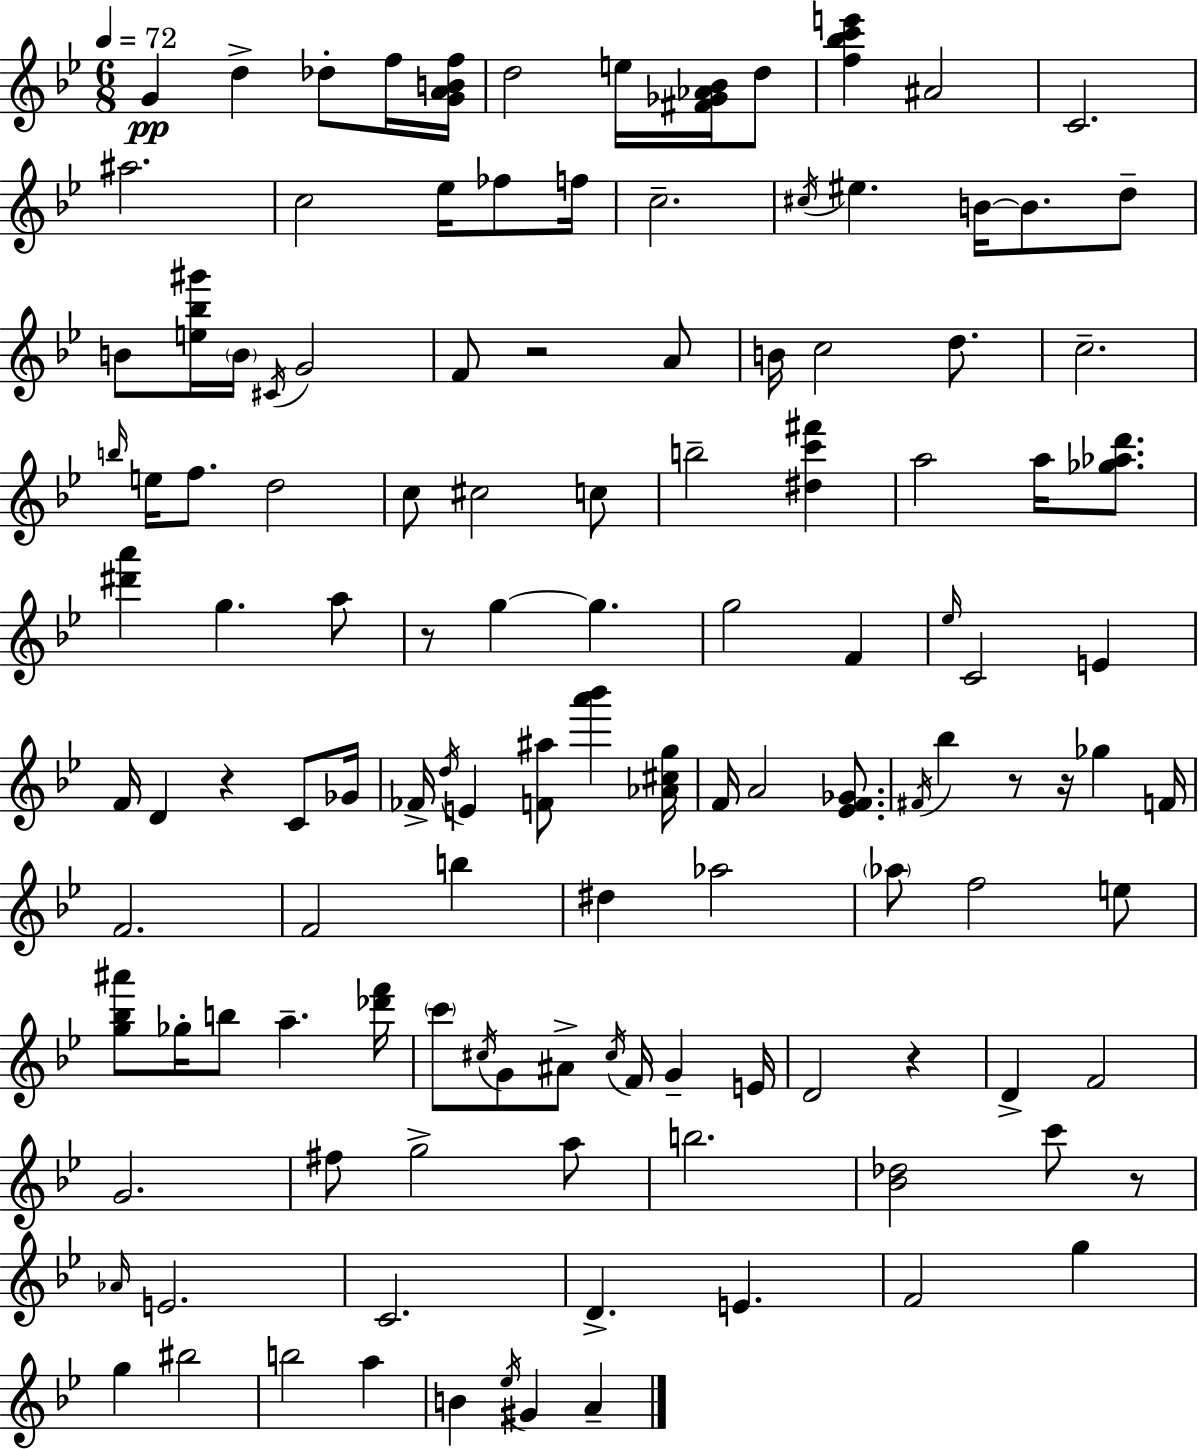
X:1
T:
M:6/8
L:1/8
Q:1/4=72
K:Gm
!pp!G2 !accent!d2 ._d f/2 [GA=Bf]/2 | d4 =e/2 [^F_G_AB]/2 d | [fbc'=e']2 ^A4 | C6 |
^a6 | c4 e/2 _f =f/2 | !tenuto!c6 | {/^c/2} ^e3 =B/2- =B3/2 !tenuto!d |
=B [=e_b^g']/2 =B/2 {/^C/2} =G4 | F z4 A | =B/2 c4 d3/2 | !tenuto!c6 |
{=b/2} =e/2 f3/2 d4 | c ^c4 =c | !tenuto!=b4 [^dc'^f']2 | a4 a/2 [_g_ad']3/2 |
[^d'a']2 g3 a | z g2- g3 | g4 F2 | {e/2} C4 =E2 |
F/2 D2 z2 C _G/2 | !accent!_F/2 {/d/2} =E2 [=F^a] [=a'b']2 [_A^cg]/2 | F/2 A4 [EF_G]3/2 | {/^F/2} b2 z z/2 _g2 =F/2 |
F6 | F4 =b2 | ^d2 _a4 | _a f4 =e |
[gb^a'] ._g/2 =b !tenuto!=a3 [_d'f']/2 | c' {/^c/2} G !accent!^A {/^c/2} F/2 !tenuto!G2 =E/2 | D4 z2 | !accent!D2 F4 |
G6 | ^f !accent!g4 a | =b6 | [B_d]4 c' z |
{_A/2} =E6 | C6 | !accent!D3 =E3 | F4 g2 |
g2 ^b4 | =b4 a2 | =B2 {/e/2} ^G2 !tenuto!A2 |]